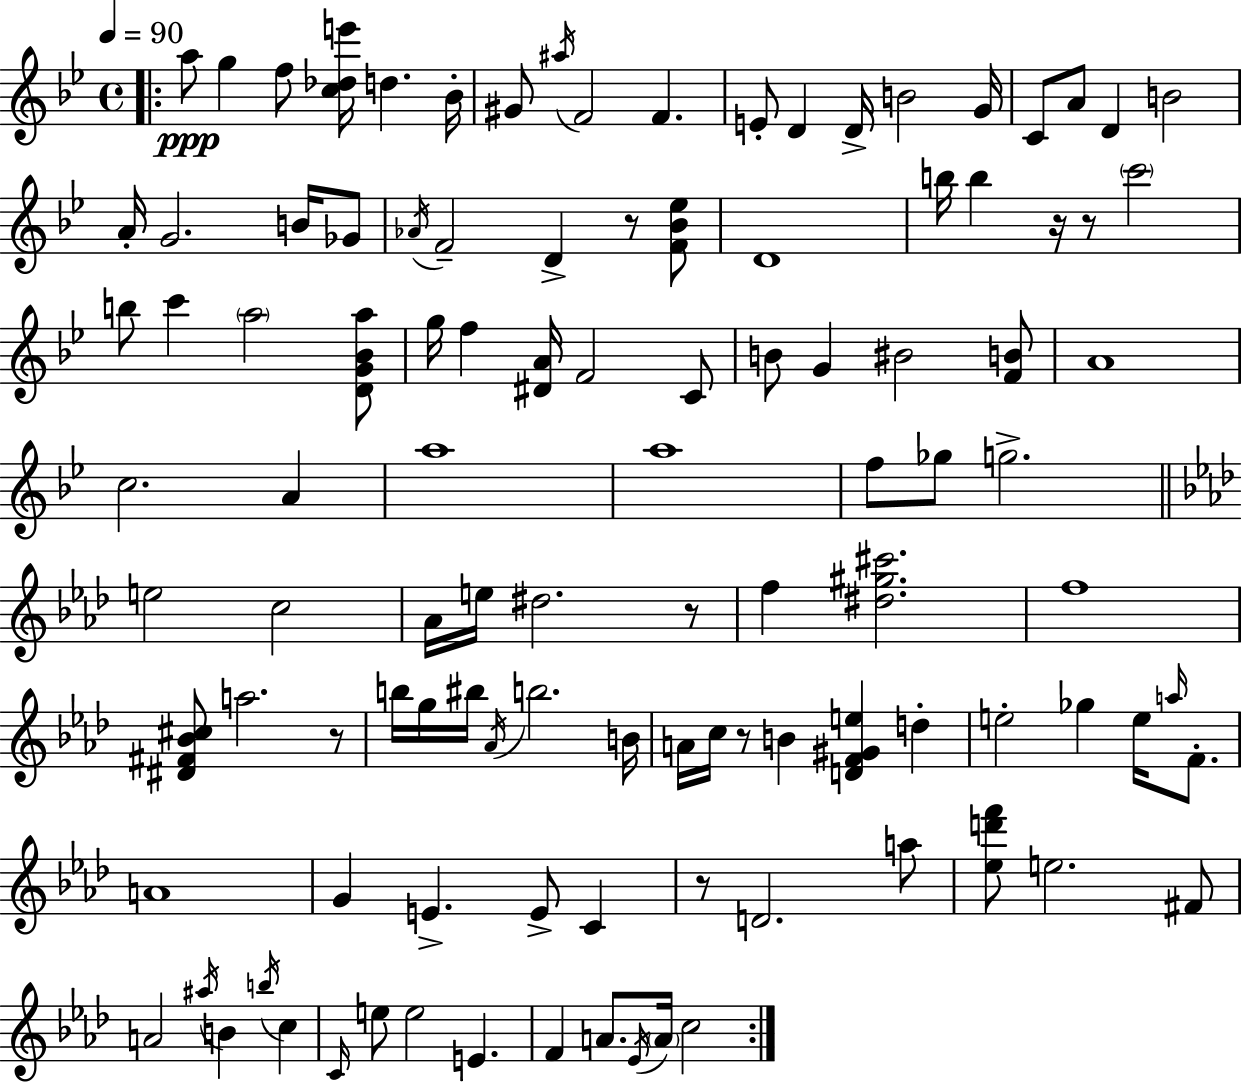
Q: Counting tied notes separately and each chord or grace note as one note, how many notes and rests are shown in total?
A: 109